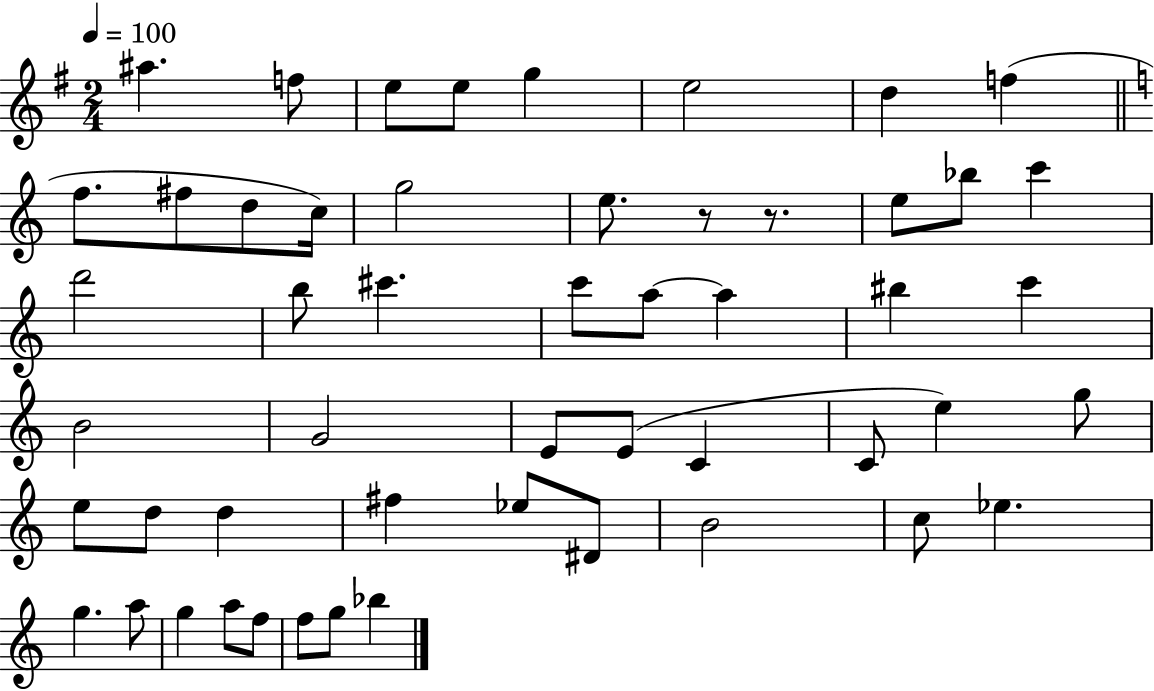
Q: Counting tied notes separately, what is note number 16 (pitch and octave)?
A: Bb5